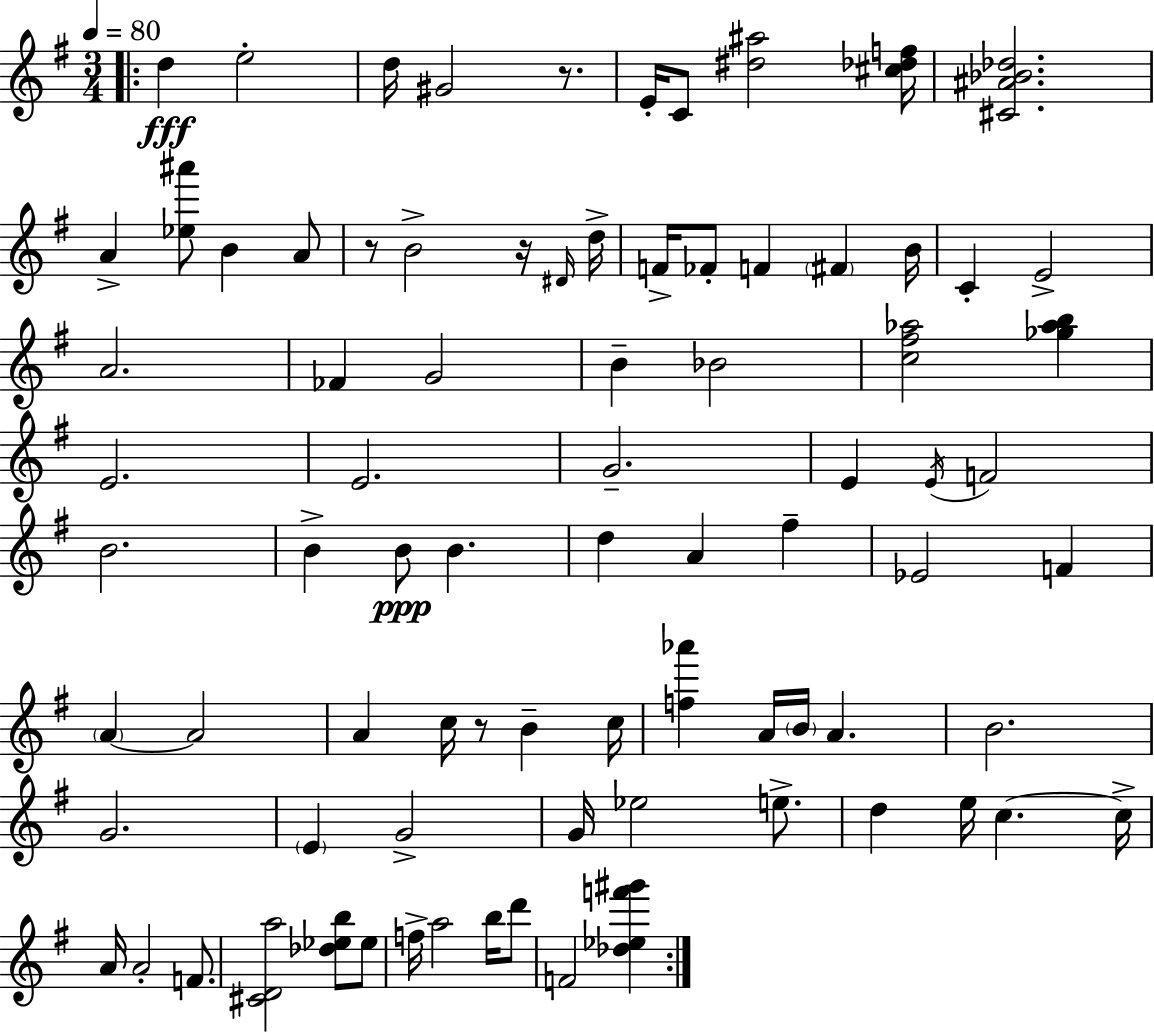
X:1
T:
M:3/4
L:1/8
Q:1/4=80
K:G
|: !fff!d2 .e4 | d/2 ^G4 z3/2 | .E/2 C [^d^a]4 [^c_d=f]/2 | [^C^A_B_d]6 |
!accent!A2 [_e^a'] B2 =A | z !accent!B4 z/2 {^D/2} !accent!=d/2 | !accent!=F/2 ._F =F2 ^F2 B/2 | .C2 !accent!E4 |
A6 | _F2 G4 | !tenuto!B2 _B4 | [cf_a]4 [_g_ab]2 |
E6 | E6 | !tenuto!G6 | E2 {/E/2} =F4 |
B6 | !accent!B2 !ppp!B B3 | d2 A2 !tenuto!f2 | _E4 =F2 |
A2- A4 | A2 c/2 z !tenuto!B2 c/2 | [=f_a']2 =A/2 B/2 =A3 | B6 |
G6 | E2 !accent!G4 | G/2 _e4 !accent!=e3/2 | d2 e/2 c3- !accent!c/2 |
A/2 .A4 =F3/2 | [^CDa]4 [_d_eb] _e | !accent!=f/2 a4 b/2 d' | =F4 [_d_e=f'^g']2 :|